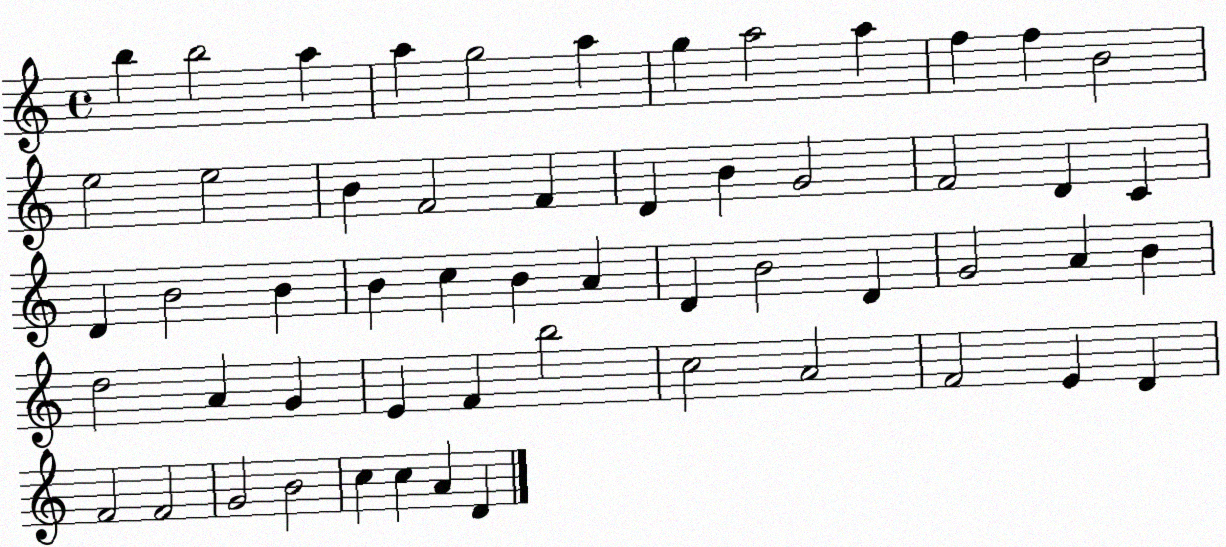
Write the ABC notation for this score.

X:1
T:
M:C
L:1/8
K:C
b2 b4 a2 | a2 g4 a2 | g2 a4 a2 | f2 f2 B4 |
e4 e4 | B2 F4 F2 | D2 B2 G4 | F4 D2 C2 |
D2 B4 B2 | B2 c2 B2 A2 | D2 B4 D2 | G4 A2 B2 |
d4 A2 G2 | E2 F2 b4 | c4 A4 | F4 E2 D2 |
F4 F4 | G4 B4 | c2 c2 A2 D2 |]